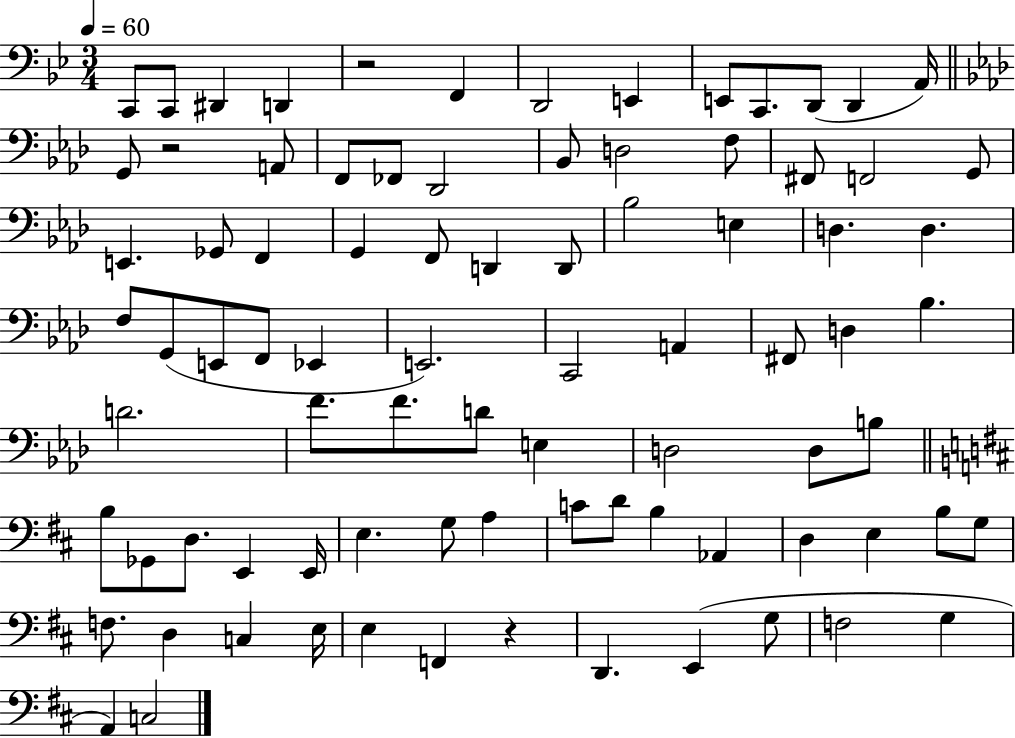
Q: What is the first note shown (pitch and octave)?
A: C2